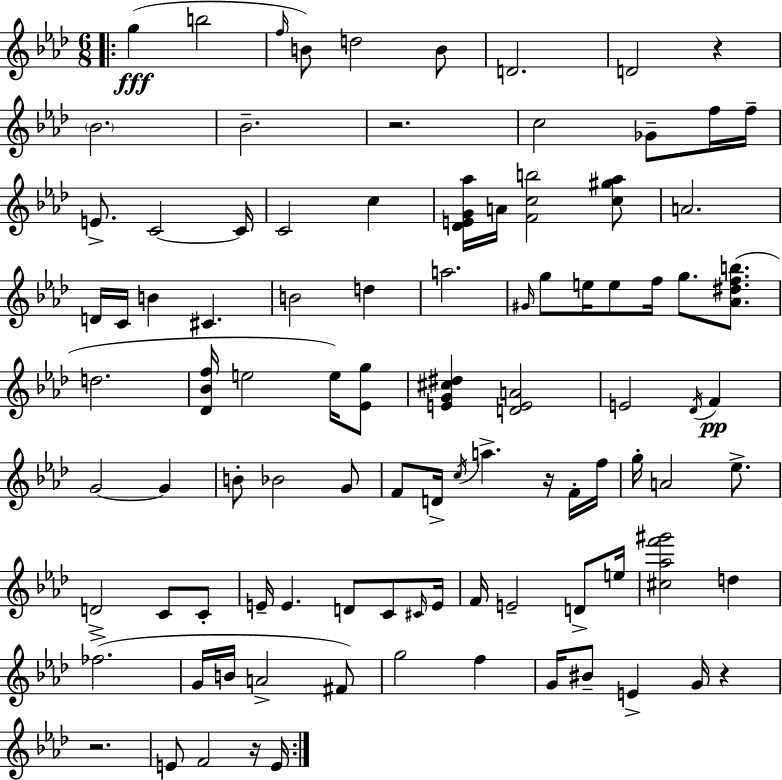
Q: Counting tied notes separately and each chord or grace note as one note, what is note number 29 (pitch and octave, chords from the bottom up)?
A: B4